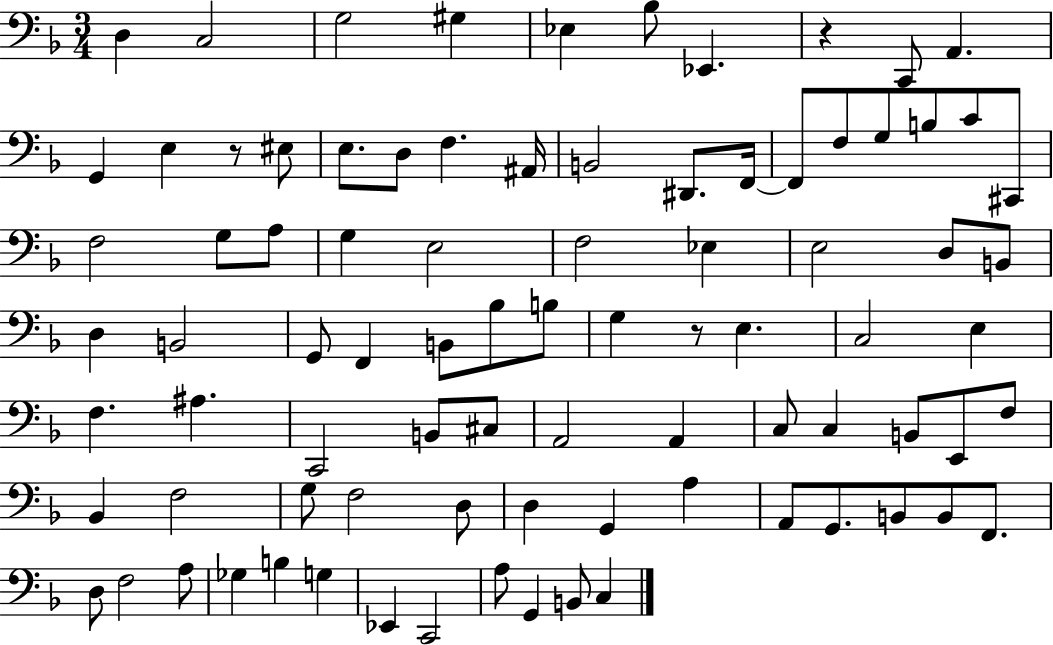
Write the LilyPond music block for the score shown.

{
  \clef bass
  \numericTimeSignature
  \time 3/4
  \key f \major
  d4 c2 | g2 gis4 | ees4 bes8 ees,4. | r4 c,8 a,4. | \break g,4 e4 r8 eis8 | e8. d8 f4. ais,16 | b,2 dis,8. f,16~ | f,8 f8 g8 b8 c'8 cis,8 | \break f2 g8 a8 | g4 e2 | f2 ees4 | e2 d8 b,8 | \break d4 b,2 | g,8 f,4 b,8 bes8 b8 | g4 r8 e4. | c2 e4 | \break f4. ais4. | c,2 b,8 cis8 | a,2 a,4 | c8 c4 b,8 e,8 f8 | \break bes,4 f2 | g8 f2 d8 | d4 g,4 a4 | a,8 g,8. b,8 b,8 f,8. | \break d8 f2 a8 | ges4 b4 g4 | ees,4 c,2 | a8 g,4 b,8 c4 | \break \bar "|."
}